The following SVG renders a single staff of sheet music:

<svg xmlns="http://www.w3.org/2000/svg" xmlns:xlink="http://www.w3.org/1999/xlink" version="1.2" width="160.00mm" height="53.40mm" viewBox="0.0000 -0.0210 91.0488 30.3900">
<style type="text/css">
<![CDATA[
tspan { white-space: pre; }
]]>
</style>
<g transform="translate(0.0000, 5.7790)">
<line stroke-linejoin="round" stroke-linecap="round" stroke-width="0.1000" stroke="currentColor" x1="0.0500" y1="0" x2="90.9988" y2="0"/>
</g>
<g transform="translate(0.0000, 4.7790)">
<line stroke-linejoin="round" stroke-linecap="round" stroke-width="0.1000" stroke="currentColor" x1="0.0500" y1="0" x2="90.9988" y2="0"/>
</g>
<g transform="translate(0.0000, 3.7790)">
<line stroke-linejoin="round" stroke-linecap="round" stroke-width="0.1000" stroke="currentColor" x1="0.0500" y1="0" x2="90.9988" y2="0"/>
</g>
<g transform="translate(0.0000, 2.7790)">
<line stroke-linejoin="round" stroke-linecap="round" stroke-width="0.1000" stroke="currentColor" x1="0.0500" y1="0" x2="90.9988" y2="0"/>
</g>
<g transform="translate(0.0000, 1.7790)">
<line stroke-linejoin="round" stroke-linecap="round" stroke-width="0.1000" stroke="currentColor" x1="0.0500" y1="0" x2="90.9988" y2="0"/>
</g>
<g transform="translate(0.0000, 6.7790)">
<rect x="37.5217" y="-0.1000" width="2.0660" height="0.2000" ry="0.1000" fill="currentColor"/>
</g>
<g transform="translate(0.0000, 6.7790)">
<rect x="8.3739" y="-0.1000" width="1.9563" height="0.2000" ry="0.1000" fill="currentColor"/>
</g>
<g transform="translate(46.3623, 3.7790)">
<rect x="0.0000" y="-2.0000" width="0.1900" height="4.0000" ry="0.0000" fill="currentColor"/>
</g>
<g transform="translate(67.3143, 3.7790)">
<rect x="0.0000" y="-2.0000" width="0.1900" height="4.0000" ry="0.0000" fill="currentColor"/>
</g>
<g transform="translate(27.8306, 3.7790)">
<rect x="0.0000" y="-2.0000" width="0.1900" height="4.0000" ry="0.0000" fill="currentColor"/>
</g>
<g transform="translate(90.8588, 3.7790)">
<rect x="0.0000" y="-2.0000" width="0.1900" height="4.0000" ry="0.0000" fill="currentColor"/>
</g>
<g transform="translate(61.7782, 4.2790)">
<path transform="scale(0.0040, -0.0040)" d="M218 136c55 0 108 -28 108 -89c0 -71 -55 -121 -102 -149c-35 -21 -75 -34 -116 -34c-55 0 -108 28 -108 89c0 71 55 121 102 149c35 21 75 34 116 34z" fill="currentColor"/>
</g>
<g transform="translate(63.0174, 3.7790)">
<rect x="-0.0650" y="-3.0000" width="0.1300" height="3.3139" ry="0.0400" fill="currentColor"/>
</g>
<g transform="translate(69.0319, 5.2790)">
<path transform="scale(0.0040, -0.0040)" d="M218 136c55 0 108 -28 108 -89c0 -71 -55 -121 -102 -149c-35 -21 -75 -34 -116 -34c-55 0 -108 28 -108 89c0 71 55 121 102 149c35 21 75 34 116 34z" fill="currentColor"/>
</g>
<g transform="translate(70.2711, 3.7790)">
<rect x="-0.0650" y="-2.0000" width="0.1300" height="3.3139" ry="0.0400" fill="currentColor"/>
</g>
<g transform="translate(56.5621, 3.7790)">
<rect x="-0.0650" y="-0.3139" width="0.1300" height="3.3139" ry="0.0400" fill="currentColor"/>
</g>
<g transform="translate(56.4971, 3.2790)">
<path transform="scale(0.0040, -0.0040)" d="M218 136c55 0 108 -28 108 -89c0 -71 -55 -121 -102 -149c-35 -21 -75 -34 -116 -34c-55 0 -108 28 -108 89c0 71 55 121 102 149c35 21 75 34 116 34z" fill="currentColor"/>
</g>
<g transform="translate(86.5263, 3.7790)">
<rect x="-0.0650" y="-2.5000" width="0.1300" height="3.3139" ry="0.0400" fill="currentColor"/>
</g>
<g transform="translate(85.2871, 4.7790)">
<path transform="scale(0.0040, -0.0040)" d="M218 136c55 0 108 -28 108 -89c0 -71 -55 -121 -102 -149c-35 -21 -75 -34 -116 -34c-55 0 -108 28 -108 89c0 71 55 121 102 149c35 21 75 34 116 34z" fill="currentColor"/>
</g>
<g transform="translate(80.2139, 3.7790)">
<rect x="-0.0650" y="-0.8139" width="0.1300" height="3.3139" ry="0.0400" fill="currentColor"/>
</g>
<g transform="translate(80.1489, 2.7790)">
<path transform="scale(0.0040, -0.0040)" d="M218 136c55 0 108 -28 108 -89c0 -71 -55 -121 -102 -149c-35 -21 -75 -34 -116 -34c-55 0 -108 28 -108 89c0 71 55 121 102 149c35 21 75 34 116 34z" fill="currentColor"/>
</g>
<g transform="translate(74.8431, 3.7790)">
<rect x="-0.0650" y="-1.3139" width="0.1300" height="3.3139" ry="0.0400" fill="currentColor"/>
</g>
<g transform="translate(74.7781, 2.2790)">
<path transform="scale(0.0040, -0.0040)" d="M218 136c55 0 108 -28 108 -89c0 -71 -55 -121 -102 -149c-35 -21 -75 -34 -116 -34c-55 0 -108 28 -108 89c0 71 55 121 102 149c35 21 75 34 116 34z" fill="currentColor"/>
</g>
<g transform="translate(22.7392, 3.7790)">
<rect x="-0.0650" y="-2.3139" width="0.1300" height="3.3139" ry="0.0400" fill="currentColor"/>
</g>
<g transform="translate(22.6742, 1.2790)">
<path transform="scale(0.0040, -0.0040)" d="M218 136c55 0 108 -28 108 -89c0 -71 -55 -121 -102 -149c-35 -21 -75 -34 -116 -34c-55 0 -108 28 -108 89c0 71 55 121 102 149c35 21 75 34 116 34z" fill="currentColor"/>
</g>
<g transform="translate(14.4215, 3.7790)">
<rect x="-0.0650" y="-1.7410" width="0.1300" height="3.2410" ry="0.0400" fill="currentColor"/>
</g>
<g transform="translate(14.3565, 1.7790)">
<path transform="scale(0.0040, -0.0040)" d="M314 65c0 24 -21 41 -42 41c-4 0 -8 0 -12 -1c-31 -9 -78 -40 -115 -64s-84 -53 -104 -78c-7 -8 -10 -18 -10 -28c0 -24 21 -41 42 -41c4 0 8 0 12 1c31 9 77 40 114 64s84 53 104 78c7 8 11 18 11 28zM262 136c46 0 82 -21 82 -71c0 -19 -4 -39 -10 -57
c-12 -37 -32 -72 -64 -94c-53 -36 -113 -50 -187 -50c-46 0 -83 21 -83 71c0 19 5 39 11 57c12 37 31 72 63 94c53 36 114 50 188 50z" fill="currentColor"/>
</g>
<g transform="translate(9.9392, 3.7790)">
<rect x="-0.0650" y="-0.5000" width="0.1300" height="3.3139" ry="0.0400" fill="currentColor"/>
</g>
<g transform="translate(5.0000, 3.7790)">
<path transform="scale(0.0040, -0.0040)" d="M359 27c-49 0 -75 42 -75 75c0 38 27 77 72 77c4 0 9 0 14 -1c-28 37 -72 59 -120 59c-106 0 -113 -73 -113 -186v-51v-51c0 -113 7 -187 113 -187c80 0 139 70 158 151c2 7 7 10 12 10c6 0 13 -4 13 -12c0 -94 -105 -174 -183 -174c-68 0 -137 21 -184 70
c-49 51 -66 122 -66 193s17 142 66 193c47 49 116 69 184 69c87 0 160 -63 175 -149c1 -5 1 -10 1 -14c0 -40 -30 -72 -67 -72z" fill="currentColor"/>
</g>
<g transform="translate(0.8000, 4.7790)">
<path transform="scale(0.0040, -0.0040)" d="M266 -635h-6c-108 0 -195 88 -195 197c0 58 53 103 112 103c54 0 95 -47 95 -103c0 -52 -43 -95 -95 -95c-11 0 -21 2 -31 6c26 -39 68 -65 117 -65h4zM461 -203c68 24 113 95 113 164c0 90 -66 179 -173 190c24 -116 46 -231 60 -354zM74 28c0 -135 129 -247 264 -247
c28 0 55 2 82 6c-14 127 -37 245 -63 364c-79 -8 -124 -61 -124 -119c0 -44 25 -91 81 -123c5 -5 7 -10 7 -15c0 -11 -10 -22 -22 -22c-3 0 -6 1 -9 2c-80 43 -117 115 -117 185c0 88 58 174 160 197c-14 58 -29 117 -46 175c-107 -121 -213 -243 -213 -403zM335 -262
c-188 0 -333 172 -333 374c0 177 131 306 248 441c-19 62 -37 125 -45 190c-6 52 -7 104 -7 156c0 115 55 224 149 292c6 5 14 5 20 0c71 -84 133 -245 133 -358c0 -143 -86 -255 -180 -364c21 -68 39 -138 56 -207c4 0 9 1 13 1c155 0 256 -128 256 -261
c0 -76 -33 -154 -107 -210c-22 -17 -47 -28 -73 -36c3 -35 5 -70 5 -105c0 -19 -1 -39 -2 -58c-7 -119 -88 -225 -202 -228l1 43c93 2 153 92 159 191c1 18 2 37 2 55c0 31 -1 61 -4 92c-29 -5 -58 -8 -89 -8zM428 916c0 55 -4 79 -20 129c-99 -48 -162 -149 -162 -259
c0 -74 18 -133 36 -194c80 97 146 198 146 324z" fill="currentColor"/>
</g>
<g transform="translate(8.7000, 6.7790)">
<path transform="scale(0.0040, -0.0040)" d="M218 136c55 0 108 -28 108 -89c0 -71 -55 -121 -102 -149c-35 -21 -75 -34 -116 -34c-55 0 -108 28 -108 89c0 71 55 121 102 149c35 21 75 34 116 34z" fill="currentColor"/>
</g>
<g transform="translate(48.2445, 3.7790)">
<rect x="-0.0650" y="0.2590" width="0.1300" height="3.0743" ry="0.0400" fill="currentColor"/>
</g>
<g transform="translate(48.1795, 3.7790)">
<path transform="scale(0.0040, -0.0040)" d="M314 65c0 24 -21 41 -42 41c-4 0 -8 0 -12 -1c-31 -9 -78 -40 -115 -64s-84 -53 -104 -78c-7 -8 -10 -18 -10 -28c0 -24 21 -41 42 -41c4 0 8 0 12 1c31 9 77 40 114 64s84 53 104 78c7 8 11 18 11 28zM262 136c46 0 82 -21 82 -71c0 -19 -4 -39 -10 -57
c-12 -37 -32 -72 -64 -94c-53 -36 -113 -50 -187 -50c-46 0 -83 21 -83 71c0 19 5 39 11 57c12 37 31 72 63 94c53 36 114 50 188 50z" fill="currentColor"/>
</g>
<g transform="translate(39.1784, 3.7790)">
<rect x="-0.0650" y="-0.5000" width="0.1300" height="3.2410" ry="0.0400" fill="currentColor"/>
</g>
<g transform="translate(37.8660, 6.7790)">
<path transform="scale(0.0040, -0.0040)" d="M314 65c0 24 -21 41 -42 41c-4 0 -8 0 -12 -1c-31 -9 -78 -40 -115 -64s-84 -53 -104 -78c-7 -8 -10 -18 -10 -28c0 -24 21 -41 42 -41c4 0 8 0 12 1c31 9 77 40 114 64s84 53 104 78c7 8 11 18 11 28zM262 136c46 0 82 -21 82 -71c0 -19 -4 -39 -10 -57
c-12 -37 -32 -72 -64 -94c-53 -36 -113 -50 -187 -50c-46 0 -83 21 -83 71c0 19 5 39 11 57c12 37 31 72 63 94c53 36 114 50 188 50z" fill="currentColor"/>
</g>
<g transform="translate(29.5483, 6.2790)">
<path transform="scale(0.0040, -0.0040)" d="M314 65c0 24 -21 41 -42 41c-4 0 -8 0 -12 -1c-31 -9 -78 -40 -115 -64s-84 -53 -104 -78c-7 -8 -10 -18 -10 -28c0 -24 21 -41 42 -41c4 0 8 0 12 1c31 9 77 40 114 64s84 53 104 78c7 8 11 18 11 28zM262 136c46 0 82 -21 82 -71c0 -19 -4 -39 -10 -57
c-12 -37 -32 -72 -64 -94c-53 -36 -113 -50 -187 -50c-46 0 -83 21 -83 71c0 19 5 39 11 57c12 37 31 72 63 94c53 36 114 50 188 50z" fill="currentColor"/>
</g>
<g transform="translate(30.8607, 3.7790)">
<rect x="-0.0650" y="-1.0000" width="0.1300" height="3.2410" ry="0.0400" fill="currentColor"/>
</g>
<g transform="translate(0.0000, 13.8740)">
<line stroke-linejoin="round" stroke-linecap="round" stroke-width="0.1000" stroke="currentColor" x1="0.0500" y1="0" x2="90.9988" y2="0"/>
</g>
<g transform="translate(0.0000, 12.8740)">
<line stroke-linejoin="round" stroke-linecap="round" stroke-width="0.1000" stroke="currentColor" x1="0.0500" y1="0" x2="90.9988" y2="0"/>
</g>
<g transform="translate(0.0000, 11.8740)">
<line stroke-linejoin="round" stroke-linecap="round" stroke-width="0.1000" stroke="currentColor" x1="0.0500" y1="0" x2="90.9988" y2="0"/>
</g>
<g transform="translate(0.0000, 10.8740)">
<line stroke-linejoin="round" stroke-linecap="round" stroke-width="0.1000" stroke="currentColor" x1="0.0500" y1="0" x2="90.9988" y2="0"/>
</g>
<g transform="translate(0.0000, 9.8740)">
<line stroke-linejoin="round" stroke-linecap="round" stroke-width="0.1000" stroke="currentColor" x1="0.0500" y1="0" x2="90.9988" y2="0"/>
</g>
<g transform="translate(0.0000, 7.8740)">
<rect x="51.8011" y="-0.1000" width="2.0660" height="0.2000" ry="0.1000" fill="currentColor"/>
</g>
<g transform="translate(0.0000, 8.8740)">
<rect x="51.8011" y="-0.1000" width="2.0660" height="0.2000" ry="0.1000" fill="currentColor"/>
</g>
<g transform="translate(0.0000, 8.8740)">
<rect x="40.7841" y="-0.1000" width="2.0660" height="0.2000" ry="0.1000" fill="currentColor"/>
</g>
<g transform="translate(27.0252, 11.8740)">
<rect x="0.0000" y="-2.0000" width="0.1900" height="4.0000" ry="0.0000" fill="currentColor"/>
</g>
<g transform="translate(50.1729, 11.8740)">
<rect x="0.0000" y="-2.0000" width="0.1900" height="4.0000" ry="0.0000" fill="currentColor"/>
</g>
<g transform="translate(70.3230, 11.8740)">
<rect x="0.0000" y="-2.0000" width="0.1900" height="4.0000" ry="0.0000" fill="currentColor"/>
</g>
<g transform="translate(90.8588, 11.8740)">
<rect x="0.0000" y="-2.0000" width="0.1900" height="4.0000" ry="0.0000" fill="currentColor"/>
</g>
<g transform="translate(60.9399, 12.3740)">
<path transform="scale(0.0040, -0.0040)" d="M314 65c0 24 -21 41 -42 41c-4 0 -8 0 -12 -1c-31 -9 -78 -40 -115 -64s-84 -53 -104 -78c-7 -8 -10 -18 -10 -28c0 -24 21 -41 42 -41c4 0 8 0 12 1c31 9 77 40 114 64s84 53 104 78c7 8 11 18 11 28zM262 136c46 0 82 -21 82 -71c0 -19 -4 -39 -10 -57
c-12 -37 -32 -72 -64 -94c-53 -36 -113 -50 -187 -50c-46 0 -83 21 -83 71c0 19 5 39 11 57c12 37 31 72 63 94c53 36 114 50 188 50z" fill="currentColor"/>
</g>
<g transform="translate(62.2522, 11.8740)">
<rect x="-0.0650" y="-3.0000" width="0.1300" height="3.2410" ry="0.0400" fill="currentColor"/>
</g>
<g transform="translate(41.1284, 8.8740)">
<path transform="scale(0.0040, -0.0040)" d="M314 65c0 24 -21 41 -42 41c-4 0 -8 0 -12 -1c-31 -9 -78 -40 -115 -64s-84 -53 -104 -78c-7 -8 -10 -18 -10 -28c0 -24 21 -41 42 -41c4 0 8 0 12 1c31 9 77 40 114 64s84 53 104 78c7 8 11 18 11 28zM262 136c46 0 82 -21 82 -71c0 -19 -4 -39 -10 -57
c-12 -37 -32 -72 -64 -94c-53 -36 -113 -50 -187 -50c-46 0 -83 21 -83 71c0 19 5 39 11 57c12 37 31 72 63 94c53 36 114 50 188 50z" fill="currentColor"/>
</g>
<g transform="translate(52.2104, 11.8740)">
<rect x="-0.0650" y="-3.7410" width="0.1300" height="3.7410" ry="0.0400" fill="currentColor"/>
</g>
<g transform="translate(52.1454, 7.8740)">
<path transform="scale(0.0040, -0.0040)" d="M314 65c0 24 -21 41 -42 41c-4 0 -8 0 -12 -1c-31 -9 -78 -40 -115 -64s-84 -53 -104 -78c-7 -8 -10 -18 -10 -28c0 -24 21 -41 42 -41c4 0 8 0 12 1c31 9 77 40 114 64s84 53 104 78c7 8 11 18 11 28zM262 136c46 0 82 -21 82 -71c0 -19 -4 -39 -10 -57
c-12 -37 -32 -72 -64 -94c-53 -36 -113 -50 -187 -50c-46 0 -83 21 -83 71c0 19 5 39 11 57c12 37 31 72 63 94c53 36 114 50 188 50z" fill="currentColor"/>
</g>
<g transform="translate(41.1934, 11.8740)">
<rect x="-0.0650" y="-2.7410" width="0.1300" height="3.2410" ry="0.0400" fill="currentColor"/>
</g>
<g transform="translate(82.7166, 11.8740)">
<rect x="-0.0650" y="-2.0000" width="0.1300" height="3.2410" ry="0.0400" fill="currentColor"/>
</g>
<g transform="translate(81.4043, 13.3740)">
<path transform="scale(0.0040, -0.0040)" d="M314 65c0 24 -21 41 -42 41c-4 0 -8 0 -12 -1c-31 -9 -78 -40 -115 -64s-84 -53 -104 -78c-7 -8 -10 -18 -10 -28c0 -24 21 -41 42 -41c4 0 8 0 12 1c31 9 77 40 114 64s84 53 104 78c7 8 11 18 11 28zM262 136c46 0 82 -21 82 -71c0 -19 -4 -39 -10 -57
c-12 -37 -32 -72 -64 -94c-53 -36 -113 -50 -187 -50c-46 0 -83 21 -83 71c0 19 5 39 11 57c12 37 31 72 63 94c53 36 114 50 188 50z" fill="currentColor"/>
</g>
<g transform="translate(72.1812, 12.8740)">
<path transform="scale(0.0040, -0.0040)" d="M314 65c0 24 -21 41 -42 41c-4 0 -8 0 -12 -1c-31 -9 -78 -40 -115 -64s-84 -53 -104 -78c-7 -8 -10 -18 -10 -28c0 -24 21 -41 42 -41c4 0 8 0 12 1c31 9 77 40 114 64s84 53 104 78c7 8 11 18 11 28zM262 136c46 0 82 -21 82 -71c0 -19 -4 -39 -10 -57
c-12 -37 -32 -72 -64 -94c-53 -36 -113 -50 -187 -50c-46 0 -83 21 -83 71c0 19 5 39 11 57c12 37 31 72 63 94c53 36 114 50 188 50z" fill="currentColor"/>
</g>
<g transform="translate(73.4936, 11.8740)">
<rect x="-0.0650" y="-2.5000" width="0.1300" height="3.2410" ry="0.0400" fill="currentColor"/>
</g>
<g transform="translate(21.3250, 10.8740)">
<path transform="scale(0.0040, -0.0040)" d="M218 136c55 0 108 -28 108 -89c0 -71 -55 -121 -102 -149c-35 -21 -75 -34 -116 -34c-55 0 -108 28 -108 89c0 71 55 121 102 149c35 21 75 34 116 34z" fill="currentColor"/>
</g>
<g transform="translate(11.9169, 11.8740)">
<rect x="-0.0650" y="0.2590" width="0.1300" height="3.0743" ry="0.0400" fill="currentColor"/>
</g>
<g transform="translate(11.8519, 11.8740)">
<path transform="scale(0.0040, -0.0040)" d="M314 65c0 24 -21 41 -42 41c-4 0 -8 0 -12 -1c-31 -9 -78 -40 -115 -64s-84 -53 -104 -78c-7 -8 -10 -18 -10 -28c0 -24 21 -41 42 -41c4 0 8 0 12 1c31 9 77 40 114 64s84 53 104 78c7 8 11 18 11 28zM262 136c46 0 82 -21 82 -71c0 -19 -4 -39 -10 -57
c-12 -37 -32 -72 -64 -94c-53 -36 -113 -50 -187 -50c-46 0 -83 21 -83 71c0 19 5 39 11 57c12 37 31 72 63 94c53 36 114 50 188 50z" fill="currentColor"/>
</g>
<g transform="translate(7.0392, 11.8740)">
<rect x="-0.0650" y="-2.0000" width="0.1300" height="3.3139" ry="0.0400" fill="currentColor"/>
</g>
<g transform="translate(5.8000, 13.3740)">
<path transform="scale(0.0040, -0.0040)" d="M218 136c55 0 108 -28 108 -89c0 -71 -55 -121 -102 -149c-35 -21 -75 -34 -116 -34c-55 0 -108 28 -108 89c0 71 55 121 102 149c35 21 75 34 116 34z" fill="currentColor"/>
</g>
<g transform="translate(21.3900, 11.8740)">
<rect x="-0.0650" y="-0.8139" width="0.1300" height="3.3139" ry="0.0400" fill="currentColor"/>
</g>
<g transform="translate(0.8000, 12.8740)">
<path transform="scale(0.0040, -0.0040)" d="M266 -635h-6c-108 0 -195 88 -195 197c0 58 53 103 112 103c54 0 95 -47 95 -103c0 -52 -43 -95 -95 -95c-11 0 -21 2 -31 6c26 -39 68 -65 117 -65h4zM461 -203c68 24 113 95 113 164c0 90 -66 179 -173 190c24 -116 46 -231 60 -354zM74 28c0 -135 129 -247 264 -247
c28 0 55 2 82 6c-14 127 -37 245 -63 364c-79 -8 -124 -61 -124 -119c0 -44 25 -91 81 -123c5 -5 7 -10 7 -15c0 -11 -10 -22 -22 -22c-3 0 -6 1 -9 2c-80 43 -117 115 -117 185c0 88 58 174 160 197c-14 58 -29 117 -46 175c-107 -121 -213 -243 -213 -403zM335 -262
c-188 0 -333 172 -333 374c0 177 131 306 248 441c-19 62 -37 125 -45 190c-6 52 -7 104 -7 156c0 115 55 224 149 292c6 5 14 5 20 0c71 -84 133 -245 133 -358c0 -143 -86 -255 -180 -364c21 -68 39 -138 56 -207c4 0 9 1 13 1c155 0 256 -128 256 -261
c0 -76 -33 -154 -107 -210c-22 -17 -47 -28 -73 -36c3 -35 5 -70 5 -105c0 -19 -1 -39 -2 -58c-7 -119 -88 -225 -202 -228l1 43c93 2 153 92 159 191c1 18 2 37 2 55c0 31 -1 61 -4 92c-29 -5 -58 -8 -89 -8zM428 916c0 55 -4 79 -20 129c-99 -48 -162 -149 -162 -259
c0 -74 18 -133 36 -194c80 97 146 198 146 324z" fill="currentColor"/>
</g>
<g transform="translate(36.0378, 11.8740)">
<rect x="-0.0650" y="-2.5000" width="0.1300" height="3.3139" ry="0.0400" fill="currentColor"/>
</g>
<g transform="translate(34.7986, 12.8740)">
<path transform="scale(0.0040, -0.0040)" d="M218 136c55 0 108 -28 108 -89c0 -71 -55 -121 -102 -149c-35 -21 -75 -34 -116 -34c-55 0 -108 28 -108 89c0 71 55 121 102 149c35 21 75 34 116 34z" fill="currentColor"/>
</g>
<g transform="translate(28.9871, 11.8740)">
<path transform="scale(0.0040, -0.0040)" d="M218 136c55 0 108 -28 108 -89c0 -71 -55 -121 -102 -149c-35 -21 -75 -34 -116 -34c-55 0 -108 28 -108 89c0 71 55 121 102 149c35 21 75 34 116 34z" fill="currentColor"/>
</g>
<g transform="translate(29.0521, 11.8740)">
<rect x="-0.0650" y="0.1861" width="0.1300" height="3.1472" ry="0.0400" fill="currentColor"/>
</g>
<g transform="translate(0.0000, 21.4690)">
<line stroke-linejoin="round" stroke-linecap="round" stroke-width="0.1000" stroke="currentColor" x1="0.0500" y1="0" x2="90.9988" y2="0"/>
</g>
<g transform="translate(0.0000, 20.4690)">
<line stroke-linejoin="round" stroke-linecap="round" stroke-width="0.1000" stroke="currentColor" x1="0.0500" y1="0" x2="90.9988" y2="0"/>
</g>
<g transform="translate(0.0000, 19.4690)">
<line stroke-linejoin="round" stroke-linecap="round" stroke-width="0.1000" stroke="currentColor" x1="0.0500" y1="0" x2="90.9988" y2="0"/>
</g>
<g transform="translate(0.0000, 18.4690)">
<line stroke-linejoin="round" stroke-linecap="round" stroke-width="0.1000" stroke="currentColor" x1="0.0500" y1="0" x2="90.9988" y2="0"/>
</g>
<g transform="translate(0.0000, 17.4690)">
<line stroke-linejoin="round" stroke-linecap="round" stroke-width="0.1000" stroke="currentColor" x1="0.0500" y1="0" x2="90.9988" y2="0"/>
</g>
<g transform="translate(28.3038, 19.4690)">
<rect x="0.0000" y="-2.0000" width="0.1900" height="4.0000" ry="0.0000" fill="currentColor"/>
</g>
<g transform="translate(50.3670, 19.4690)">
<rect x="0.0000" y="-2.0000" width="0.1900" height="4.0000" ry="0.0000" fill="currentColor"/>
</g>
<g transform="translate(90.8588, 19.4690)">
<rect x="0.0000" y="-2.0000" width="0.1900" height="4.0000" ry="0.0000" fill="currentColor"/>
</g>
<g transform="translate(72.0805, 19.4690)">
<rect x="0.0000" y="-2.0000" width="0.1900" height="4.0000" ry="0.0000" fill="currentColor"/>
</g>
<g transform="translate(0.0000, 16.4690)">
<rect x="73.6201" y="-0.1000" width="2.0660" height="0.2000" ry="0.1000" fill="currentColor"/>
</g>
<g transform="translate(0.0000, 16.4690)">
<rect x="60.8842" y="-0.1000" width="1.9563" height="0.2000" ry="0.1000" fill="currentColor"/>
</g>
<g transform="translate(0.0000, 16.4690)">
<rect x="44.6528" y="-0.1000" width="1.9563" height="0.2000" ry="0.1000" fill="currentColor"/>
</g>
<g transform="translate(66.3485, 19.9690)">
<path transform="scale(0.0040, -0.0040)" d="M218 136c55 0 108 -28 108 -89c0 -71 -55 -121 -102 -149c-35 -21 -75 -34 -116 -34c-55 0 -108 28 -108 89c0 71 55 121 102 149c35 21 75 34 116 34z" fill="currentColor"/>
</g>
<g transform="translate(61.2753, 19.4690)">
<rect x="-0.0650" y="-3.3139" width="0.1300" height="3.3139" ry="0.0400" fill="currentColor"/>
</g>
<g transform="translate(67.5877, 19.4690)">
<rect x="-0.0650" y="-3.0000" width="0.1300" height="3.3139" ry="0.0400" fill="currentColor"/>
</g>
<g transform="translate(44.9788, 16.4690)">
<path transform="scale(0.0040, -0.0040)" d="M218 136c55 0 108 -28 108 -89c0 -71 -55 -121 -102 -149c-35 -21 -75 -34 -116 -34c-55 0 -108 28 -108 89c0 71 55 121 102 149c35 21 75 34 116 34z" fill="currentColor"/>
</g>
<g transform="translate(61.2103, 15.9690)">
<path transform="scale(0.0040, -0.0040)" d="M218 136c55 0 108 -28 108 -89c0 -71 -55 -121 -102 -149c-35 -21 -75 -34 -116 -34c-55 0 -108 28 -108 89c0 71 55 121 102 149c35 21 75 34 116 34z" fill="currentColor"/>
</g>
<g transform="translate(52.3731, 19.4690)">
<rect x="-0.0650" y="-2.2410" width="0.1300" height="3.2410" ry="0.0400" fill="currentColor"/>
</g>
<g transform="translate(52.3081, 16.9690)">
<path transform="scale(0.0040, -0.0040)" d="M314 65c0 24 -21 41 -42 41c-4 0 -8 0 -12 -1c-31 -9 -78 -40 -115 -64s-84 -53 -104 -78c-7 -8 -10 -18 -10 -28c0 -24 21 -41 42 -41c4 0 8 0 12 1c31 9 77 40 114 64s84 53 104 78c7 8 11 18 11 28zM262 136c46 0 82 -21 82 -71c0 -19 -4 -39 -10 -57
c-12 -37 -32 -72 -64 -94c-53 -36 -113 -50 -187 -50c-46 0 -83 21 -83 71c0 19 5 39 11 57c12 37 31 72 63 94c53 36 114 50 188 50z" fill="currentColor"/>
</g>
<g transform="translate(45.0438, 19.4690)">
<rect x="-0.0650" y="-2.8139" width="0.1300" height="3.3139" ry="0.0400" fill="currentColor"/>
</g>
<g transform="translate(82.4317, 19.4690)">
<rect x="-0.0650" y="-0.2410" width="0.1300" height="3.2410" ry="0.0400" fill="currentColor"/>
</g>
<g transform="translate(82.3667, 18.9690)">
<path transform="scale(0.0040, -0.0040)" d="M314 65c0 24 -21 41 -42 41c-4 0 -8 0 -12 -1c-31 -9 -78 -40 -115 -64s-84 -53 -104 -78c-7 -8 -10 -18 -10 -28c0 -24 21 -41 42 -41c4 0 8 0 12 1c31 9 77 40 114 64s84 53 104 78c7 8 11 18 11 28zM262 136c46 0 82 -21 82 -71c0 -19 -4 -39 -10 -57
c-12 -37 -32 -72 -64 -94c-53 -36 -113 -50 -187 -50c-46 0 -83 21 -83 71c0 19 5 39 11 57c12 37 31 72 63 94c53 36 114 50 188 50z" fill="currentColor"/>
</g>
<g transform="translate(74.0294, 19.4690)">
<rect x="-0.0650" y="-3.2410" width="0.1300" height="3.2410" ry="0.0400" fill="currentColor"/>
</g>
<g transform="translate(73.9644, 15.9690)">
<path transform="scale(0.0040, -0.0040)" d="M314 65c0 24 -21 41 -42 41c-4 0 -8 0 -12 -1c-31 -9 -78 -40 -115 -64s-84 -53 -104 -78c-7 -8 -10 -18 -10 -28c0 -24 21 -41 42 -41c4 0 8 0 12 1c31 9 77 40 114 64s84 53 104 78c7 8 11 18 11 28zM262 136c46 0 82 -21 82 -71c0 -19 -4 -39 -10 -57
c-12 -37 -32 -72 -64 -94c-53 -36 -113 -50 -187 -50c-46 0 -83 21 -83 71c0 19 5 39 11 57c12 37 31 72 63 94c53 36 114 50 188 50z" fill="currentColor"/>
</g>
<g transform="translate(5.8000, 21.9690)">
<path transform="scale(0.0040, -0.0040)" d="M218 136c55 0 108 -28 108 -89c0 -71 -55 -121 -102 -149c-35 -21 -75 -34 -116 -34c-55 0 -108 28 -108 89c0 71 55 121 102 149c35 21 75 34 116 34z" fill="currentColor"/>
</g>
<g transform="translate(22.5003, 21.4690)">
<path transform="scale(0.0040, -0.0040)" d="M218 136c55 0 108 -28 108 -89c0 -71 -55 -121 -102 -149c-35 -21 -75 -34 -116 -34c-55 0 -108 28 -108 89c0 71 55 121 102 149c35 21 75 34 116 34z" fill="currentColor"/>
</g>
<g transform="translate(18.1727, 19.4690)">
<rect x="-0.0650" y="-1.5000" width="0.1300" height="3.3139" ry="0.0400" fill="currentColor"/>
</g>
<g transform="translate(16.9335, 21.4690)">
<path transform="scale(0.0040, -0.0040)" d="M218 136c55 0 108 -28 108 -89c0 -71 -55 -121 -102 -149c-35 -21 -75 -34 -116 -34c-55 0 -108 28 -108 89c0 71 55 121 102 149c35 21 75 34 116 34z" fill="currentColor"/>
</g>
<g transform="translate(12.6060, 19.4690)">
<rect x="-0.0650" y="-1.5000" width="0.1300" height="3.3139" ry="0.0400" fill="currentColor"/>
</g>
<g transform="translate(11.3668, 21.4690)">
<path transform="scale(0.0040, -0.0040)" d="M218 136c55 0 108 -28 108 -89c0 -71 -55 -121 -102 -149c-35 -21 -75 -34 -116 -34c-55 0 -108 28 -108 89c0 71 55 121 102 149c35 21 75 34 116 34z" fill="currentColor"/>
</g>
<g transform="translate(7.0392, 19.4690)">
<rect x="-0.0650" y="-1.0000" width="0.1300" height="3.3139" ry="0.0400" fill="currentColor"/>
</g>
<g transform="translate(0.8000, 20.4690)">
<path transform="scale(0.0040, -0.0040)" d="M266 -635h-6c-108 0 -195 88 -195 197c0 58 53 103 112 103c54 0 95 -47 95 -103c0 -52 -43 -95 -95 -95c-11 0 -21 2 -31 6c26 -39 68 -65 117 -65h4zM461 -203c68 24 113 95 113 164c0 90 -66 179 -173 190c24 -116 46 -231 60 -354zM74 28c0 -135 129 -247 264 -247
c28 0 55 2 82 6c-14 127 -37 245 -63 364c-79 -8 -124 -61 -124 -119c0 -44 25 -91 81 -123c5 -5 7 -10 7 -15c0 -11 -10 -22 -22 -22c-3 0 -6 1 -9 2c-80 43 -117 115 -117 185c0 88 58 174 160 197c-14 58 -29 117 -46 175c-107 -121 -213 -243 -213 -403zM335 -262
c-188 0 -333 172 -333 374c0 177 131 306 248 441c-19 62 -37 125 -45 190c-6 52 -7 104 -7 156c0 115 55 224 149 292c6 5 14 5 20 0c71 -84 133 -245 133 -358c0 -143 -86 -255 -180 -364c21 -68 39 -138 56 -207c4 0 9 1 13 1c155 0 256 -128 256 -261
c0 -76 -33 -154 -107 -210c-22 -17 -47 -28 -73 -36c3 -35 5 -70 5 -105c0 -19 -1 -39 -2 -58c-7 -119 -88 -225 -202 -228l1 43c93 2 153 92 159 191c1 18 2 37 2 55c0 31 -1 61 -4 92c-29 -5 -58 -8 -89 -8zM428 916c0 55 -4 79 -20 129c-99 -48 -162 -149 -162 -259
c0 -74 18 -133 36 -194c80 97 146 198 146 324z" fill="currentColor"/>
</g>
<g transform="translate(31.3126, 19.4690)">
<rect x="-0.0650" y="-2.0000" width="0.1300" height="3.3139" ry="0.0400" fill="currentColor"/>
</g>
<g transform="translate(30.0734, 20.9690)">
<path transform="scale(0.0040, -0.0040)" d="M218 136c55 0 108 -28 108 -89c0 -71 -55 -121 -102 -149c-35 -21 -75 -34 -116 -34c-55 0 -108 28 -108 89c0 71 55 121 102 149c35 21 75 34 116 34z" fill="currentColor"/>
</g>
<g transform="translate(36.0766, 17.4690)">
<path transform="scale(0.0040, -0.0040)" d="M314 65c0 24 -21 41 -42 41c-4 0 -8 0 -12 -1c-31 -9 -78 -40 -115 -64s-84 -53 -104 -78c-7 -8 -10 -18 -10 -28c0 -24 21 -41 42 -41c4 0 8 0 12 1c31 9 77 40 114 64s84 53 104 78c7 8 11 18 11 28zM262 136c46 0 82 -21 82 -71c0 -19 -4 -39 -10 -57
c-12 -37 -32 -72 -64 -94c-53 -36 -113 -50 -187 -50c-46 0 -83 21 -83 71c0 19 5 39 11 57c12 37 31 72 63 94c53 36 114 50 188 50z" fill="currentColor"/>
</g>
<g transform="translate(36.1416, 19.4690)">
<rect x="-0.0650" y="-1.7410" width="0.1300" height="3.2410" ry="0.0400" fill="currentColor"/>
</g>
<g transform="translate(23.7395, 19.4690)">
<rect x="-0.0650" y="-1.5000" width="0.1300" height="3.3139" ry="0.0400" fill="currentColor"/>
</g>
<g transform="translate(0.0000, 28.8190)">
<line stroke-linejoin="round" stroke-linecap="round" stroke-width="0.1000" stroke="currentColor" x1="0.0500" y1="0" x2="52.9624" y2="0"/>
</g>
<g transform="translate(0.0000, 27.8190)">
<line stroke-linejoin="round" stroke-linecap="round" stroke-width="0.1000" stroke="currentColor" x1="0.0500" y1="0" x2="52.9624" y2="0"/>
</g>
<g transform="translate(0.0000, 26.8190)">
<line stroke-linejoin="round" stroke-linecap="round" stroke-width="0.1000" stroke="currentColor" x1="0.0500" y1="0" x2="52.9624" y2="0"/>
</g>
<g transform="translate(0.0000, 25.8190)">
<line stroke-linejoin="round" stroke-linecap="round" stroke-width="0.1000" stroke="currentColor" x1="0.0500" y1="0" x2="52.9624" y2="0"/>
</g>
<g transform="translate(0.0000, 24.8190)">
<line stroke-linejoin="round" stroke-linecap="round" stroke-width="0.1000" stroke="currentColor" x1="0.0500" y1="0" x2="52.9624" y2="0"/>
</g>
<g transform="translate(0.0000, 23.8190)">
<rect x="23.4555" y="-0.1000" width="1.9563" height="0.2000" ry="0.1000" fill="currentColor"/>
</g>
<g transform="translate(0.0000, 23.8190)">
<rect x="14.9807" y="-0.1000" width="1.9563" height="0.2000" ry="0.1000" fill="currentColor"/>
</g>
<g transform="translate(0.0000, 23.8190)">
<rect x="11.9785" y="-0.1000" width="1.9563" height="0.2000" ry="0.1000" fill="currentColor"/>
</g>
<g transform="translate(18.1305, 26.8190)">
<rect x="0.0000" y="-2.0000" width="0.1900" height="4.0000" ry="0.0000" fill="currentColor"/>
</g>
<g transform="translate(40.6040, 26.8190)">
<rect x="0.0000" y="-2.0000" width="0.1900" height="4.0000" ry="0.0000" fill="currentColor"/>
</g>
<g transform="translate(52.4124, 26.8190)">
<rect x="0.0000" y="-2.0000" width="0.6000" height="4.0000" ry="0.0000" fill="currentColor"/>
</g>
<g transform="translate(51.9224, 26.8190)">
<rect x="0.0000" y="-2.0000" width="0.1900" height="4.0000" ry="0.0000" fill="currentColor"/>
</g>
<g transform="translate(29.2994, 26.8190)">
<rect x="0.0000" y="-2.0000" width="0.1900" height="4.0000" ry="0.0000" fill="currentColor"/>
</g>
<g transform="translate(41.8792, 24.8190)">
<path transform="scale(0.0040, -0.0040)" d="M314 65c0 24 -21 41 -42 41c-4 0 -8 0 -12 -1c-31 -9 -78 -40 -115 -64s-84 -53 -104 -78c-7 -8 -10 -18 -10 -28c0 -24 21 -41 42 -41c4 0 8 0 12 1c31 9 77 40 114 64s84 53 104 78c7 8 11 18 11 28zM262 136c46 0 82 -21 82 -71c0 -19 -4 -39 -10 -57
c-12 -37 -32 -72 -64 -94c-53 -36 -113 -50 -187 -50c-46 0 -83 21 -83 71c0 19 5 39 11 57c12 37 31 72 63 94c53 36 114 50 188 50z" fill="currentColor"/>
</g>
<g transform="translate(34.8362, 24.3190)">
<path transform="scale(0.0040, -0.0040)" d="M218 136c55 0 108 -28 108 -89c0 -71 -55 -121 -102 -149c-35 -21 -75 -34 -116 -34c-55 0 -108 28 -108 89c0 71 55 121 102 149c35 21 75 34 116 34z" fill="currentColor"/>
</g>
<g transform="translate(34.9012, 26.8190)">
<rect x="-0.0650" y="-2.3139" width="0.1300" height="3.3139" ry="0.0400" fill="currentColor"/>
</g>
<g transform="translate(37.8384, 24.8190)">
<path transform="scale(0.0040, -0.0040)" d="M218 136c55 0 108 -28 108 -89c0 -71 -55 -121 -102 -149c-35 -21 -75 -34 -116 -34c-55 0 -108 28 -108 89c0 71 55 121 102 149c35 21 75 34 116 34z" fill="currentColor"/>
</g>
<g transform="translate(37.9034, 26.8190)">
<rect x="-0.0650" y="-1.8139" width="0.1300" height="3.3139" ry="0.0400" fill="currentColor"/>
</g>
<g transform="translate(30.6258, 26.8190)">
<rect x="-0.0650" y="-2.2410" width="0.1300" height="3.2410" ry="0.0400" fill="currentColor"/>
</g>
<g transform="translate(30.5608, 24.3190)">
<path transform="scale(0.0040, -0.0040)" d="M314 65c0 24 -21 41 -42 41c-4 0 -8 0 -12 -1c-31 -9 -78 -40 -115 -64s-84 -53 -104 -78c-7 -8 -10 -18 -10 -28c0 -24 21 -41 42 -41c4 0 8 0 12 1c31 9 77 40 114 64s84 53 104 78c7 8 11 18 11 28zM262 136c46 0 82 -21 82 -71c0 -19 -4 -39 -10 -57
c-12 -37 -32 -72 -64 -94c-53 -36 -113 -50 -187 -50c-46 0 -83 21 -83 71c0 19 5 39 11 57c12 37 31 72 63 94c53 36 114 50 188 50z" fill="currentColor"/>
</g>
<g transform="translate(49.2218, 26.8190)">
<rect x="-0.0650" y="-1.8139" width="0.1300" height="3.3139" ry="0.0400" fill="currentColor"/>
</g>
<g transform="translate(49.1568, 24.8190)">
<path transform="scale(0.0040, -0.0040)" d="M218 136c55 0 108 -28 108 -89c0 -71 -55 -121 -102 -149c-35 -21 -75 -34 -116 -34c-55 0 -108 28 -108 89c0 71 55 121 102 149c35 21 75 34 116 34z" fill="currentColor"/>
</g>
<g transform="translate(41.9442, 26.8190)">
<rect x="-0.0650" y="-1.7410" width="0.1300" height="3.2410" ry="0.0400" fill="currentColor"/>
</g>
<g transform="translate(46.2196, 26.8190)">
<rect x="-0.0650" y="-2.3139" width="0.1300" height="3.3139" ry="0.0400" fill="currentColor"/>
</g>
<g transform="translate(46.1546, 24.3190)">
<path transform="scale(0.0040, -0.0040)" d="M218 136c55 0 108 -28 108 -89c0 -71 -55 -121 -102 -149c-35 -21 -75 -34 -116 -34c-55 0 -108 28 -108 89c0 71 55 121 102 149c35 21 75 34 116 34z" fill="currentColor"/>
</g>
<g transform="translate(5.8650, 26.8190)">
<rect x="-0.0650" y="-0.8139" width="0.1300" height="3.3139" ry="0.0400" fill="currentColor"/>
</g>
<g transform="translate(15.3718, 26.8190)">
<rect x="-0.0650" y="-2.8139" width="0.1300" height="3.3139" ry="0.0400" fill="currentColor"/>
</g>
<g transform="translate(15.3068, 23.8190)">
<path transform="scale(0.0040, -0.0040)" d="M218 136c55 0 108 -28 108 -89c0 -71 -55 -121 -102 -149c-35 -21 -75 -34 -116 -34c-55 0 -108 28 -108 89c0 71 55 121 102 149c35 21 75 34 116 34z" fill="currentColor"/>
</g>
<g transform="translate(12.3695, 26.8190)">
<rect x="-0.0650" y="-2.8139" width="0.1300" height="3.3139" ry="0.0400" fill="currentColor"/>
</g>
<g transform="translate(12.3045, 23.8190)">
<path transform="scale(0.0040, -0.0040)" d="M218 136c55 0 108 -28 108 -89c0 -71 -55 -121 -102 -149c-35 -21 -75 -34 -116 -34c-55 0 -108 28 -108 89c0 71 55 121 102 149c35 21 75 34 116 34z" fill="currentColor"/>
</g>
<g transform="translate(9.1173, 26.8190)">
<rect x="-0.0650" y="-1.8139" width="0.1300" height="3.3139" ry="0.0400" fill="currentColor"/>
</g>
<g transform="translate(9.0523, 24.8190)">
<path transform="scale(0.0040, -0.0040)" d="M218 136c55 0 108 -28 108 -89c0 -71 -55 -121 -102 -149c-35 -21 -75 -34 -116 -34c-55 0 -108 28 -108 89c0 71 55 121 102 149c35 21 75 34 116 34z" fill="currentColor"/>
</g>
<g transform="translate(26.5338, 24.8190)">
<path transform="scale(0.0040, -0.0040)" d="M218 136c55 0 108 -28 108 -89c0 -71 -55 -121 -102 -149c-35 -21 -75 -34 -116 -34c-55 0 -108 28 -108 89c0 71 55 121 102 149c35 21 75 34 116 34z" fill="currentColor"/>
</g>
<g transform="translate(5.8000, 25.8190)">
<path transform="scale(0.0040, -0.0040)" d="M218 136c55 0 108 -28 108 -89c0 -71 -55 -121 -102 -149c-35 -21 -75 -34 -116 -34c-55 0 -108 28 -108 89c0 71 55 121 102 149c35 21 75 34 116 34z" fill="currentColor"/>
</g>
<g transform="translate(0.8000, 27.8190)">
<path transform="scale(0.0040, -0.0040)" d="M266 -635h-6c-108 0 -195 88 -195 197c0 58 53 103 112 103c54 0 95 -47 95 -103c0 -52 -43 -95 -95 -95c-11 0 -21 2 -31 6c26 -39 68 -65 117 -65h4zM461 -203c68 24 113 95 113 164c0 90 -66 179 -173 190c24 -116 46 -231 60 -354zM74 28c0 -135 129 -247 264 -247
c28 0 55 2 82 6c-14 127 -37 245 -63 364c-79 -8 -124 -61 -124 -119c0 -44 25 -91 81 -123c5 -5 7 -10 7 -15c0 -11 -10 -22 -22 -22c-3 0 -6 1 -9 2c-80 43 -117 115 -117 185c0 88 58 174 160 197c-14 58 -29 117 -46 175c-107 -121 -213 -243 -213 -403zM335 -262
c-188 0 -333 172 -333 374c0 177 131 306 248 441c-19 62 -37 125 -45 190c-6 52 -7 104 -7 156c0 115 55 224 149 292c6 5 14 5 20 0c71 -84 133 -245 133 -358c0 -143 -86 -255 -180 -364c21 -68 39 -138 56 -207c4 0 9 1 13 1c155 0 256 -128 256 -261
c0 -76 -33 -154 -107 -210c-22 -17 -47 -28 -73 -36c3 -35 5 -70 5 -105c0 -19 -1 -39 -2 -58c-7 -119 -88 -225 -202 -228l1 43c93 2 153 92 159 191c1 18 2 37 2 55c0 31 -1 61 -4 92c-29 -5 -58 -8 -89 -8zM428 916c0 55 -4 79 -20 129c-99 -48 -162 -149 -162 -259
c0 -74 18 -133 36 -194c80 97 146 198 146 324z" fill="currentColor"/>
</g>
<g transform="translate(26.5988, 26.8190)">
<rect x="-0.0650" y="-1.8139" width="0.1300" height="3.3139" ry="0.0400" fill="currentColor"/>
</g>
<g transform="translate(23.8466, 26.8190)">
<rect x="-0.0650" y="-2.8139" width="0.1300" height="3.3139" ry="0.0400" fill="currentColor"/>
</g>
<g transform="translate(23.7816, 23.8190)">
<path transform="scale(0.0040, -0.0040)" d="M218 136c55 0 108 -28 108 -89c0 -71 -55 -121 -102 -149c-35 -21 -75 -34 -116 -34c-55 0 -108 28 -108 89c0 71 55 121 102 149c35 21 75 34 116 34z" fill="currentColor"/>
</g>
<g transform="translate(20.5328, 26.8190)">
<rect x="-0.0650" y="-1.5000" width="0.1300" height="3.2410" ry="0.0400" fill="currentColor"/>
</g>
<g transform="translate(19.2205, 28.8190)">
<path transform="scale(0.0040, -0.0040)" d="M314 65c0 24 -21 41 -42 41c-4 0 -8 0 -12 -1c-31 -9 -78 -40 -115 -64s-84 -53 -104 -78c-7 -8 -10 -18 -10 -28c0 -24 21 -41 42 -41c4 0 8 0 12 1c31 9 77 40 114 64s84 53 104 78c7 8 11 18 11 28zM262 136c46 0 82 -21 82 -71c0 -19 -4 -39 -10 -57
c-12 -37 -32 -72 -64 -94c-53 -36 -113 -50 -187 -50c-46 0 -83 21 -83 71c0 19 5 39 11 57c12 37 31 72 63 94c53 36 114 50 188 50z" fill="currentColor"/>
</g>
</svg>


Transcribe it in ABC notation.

X:1
T:
M:C
L:1/8
K:C
C2 f4 g2 | D4 C4 | B4 c2 A2 | F2 e2 d2 G2 |
F2 B4 d2 | B2 G2 a4 | c'4 A4 | G4 F4 |
D2 E2 E2 E2 | F2 f4 a2 | g4 b2 A2 | b4 c4 |
d2 f2 a2 a2 | E4 a2 f2 | g4 g2 f2 | f4 g2 f2 |]